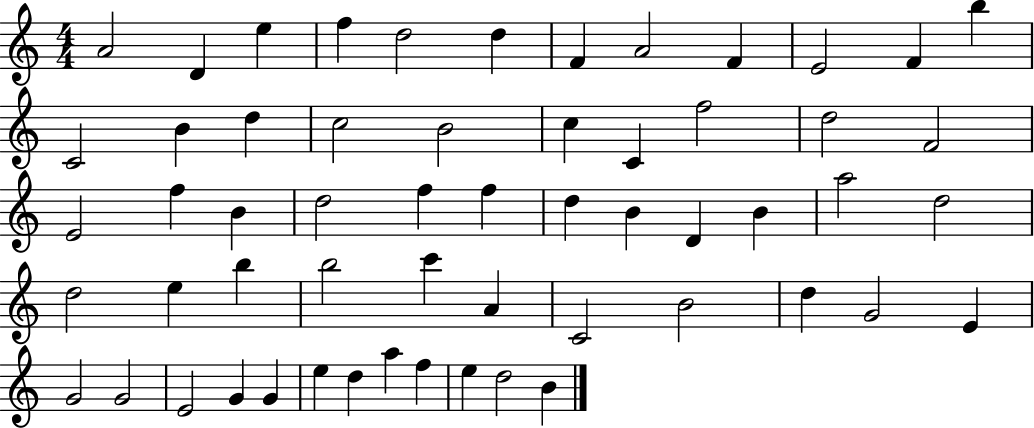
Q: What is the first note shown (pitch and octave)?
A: A4